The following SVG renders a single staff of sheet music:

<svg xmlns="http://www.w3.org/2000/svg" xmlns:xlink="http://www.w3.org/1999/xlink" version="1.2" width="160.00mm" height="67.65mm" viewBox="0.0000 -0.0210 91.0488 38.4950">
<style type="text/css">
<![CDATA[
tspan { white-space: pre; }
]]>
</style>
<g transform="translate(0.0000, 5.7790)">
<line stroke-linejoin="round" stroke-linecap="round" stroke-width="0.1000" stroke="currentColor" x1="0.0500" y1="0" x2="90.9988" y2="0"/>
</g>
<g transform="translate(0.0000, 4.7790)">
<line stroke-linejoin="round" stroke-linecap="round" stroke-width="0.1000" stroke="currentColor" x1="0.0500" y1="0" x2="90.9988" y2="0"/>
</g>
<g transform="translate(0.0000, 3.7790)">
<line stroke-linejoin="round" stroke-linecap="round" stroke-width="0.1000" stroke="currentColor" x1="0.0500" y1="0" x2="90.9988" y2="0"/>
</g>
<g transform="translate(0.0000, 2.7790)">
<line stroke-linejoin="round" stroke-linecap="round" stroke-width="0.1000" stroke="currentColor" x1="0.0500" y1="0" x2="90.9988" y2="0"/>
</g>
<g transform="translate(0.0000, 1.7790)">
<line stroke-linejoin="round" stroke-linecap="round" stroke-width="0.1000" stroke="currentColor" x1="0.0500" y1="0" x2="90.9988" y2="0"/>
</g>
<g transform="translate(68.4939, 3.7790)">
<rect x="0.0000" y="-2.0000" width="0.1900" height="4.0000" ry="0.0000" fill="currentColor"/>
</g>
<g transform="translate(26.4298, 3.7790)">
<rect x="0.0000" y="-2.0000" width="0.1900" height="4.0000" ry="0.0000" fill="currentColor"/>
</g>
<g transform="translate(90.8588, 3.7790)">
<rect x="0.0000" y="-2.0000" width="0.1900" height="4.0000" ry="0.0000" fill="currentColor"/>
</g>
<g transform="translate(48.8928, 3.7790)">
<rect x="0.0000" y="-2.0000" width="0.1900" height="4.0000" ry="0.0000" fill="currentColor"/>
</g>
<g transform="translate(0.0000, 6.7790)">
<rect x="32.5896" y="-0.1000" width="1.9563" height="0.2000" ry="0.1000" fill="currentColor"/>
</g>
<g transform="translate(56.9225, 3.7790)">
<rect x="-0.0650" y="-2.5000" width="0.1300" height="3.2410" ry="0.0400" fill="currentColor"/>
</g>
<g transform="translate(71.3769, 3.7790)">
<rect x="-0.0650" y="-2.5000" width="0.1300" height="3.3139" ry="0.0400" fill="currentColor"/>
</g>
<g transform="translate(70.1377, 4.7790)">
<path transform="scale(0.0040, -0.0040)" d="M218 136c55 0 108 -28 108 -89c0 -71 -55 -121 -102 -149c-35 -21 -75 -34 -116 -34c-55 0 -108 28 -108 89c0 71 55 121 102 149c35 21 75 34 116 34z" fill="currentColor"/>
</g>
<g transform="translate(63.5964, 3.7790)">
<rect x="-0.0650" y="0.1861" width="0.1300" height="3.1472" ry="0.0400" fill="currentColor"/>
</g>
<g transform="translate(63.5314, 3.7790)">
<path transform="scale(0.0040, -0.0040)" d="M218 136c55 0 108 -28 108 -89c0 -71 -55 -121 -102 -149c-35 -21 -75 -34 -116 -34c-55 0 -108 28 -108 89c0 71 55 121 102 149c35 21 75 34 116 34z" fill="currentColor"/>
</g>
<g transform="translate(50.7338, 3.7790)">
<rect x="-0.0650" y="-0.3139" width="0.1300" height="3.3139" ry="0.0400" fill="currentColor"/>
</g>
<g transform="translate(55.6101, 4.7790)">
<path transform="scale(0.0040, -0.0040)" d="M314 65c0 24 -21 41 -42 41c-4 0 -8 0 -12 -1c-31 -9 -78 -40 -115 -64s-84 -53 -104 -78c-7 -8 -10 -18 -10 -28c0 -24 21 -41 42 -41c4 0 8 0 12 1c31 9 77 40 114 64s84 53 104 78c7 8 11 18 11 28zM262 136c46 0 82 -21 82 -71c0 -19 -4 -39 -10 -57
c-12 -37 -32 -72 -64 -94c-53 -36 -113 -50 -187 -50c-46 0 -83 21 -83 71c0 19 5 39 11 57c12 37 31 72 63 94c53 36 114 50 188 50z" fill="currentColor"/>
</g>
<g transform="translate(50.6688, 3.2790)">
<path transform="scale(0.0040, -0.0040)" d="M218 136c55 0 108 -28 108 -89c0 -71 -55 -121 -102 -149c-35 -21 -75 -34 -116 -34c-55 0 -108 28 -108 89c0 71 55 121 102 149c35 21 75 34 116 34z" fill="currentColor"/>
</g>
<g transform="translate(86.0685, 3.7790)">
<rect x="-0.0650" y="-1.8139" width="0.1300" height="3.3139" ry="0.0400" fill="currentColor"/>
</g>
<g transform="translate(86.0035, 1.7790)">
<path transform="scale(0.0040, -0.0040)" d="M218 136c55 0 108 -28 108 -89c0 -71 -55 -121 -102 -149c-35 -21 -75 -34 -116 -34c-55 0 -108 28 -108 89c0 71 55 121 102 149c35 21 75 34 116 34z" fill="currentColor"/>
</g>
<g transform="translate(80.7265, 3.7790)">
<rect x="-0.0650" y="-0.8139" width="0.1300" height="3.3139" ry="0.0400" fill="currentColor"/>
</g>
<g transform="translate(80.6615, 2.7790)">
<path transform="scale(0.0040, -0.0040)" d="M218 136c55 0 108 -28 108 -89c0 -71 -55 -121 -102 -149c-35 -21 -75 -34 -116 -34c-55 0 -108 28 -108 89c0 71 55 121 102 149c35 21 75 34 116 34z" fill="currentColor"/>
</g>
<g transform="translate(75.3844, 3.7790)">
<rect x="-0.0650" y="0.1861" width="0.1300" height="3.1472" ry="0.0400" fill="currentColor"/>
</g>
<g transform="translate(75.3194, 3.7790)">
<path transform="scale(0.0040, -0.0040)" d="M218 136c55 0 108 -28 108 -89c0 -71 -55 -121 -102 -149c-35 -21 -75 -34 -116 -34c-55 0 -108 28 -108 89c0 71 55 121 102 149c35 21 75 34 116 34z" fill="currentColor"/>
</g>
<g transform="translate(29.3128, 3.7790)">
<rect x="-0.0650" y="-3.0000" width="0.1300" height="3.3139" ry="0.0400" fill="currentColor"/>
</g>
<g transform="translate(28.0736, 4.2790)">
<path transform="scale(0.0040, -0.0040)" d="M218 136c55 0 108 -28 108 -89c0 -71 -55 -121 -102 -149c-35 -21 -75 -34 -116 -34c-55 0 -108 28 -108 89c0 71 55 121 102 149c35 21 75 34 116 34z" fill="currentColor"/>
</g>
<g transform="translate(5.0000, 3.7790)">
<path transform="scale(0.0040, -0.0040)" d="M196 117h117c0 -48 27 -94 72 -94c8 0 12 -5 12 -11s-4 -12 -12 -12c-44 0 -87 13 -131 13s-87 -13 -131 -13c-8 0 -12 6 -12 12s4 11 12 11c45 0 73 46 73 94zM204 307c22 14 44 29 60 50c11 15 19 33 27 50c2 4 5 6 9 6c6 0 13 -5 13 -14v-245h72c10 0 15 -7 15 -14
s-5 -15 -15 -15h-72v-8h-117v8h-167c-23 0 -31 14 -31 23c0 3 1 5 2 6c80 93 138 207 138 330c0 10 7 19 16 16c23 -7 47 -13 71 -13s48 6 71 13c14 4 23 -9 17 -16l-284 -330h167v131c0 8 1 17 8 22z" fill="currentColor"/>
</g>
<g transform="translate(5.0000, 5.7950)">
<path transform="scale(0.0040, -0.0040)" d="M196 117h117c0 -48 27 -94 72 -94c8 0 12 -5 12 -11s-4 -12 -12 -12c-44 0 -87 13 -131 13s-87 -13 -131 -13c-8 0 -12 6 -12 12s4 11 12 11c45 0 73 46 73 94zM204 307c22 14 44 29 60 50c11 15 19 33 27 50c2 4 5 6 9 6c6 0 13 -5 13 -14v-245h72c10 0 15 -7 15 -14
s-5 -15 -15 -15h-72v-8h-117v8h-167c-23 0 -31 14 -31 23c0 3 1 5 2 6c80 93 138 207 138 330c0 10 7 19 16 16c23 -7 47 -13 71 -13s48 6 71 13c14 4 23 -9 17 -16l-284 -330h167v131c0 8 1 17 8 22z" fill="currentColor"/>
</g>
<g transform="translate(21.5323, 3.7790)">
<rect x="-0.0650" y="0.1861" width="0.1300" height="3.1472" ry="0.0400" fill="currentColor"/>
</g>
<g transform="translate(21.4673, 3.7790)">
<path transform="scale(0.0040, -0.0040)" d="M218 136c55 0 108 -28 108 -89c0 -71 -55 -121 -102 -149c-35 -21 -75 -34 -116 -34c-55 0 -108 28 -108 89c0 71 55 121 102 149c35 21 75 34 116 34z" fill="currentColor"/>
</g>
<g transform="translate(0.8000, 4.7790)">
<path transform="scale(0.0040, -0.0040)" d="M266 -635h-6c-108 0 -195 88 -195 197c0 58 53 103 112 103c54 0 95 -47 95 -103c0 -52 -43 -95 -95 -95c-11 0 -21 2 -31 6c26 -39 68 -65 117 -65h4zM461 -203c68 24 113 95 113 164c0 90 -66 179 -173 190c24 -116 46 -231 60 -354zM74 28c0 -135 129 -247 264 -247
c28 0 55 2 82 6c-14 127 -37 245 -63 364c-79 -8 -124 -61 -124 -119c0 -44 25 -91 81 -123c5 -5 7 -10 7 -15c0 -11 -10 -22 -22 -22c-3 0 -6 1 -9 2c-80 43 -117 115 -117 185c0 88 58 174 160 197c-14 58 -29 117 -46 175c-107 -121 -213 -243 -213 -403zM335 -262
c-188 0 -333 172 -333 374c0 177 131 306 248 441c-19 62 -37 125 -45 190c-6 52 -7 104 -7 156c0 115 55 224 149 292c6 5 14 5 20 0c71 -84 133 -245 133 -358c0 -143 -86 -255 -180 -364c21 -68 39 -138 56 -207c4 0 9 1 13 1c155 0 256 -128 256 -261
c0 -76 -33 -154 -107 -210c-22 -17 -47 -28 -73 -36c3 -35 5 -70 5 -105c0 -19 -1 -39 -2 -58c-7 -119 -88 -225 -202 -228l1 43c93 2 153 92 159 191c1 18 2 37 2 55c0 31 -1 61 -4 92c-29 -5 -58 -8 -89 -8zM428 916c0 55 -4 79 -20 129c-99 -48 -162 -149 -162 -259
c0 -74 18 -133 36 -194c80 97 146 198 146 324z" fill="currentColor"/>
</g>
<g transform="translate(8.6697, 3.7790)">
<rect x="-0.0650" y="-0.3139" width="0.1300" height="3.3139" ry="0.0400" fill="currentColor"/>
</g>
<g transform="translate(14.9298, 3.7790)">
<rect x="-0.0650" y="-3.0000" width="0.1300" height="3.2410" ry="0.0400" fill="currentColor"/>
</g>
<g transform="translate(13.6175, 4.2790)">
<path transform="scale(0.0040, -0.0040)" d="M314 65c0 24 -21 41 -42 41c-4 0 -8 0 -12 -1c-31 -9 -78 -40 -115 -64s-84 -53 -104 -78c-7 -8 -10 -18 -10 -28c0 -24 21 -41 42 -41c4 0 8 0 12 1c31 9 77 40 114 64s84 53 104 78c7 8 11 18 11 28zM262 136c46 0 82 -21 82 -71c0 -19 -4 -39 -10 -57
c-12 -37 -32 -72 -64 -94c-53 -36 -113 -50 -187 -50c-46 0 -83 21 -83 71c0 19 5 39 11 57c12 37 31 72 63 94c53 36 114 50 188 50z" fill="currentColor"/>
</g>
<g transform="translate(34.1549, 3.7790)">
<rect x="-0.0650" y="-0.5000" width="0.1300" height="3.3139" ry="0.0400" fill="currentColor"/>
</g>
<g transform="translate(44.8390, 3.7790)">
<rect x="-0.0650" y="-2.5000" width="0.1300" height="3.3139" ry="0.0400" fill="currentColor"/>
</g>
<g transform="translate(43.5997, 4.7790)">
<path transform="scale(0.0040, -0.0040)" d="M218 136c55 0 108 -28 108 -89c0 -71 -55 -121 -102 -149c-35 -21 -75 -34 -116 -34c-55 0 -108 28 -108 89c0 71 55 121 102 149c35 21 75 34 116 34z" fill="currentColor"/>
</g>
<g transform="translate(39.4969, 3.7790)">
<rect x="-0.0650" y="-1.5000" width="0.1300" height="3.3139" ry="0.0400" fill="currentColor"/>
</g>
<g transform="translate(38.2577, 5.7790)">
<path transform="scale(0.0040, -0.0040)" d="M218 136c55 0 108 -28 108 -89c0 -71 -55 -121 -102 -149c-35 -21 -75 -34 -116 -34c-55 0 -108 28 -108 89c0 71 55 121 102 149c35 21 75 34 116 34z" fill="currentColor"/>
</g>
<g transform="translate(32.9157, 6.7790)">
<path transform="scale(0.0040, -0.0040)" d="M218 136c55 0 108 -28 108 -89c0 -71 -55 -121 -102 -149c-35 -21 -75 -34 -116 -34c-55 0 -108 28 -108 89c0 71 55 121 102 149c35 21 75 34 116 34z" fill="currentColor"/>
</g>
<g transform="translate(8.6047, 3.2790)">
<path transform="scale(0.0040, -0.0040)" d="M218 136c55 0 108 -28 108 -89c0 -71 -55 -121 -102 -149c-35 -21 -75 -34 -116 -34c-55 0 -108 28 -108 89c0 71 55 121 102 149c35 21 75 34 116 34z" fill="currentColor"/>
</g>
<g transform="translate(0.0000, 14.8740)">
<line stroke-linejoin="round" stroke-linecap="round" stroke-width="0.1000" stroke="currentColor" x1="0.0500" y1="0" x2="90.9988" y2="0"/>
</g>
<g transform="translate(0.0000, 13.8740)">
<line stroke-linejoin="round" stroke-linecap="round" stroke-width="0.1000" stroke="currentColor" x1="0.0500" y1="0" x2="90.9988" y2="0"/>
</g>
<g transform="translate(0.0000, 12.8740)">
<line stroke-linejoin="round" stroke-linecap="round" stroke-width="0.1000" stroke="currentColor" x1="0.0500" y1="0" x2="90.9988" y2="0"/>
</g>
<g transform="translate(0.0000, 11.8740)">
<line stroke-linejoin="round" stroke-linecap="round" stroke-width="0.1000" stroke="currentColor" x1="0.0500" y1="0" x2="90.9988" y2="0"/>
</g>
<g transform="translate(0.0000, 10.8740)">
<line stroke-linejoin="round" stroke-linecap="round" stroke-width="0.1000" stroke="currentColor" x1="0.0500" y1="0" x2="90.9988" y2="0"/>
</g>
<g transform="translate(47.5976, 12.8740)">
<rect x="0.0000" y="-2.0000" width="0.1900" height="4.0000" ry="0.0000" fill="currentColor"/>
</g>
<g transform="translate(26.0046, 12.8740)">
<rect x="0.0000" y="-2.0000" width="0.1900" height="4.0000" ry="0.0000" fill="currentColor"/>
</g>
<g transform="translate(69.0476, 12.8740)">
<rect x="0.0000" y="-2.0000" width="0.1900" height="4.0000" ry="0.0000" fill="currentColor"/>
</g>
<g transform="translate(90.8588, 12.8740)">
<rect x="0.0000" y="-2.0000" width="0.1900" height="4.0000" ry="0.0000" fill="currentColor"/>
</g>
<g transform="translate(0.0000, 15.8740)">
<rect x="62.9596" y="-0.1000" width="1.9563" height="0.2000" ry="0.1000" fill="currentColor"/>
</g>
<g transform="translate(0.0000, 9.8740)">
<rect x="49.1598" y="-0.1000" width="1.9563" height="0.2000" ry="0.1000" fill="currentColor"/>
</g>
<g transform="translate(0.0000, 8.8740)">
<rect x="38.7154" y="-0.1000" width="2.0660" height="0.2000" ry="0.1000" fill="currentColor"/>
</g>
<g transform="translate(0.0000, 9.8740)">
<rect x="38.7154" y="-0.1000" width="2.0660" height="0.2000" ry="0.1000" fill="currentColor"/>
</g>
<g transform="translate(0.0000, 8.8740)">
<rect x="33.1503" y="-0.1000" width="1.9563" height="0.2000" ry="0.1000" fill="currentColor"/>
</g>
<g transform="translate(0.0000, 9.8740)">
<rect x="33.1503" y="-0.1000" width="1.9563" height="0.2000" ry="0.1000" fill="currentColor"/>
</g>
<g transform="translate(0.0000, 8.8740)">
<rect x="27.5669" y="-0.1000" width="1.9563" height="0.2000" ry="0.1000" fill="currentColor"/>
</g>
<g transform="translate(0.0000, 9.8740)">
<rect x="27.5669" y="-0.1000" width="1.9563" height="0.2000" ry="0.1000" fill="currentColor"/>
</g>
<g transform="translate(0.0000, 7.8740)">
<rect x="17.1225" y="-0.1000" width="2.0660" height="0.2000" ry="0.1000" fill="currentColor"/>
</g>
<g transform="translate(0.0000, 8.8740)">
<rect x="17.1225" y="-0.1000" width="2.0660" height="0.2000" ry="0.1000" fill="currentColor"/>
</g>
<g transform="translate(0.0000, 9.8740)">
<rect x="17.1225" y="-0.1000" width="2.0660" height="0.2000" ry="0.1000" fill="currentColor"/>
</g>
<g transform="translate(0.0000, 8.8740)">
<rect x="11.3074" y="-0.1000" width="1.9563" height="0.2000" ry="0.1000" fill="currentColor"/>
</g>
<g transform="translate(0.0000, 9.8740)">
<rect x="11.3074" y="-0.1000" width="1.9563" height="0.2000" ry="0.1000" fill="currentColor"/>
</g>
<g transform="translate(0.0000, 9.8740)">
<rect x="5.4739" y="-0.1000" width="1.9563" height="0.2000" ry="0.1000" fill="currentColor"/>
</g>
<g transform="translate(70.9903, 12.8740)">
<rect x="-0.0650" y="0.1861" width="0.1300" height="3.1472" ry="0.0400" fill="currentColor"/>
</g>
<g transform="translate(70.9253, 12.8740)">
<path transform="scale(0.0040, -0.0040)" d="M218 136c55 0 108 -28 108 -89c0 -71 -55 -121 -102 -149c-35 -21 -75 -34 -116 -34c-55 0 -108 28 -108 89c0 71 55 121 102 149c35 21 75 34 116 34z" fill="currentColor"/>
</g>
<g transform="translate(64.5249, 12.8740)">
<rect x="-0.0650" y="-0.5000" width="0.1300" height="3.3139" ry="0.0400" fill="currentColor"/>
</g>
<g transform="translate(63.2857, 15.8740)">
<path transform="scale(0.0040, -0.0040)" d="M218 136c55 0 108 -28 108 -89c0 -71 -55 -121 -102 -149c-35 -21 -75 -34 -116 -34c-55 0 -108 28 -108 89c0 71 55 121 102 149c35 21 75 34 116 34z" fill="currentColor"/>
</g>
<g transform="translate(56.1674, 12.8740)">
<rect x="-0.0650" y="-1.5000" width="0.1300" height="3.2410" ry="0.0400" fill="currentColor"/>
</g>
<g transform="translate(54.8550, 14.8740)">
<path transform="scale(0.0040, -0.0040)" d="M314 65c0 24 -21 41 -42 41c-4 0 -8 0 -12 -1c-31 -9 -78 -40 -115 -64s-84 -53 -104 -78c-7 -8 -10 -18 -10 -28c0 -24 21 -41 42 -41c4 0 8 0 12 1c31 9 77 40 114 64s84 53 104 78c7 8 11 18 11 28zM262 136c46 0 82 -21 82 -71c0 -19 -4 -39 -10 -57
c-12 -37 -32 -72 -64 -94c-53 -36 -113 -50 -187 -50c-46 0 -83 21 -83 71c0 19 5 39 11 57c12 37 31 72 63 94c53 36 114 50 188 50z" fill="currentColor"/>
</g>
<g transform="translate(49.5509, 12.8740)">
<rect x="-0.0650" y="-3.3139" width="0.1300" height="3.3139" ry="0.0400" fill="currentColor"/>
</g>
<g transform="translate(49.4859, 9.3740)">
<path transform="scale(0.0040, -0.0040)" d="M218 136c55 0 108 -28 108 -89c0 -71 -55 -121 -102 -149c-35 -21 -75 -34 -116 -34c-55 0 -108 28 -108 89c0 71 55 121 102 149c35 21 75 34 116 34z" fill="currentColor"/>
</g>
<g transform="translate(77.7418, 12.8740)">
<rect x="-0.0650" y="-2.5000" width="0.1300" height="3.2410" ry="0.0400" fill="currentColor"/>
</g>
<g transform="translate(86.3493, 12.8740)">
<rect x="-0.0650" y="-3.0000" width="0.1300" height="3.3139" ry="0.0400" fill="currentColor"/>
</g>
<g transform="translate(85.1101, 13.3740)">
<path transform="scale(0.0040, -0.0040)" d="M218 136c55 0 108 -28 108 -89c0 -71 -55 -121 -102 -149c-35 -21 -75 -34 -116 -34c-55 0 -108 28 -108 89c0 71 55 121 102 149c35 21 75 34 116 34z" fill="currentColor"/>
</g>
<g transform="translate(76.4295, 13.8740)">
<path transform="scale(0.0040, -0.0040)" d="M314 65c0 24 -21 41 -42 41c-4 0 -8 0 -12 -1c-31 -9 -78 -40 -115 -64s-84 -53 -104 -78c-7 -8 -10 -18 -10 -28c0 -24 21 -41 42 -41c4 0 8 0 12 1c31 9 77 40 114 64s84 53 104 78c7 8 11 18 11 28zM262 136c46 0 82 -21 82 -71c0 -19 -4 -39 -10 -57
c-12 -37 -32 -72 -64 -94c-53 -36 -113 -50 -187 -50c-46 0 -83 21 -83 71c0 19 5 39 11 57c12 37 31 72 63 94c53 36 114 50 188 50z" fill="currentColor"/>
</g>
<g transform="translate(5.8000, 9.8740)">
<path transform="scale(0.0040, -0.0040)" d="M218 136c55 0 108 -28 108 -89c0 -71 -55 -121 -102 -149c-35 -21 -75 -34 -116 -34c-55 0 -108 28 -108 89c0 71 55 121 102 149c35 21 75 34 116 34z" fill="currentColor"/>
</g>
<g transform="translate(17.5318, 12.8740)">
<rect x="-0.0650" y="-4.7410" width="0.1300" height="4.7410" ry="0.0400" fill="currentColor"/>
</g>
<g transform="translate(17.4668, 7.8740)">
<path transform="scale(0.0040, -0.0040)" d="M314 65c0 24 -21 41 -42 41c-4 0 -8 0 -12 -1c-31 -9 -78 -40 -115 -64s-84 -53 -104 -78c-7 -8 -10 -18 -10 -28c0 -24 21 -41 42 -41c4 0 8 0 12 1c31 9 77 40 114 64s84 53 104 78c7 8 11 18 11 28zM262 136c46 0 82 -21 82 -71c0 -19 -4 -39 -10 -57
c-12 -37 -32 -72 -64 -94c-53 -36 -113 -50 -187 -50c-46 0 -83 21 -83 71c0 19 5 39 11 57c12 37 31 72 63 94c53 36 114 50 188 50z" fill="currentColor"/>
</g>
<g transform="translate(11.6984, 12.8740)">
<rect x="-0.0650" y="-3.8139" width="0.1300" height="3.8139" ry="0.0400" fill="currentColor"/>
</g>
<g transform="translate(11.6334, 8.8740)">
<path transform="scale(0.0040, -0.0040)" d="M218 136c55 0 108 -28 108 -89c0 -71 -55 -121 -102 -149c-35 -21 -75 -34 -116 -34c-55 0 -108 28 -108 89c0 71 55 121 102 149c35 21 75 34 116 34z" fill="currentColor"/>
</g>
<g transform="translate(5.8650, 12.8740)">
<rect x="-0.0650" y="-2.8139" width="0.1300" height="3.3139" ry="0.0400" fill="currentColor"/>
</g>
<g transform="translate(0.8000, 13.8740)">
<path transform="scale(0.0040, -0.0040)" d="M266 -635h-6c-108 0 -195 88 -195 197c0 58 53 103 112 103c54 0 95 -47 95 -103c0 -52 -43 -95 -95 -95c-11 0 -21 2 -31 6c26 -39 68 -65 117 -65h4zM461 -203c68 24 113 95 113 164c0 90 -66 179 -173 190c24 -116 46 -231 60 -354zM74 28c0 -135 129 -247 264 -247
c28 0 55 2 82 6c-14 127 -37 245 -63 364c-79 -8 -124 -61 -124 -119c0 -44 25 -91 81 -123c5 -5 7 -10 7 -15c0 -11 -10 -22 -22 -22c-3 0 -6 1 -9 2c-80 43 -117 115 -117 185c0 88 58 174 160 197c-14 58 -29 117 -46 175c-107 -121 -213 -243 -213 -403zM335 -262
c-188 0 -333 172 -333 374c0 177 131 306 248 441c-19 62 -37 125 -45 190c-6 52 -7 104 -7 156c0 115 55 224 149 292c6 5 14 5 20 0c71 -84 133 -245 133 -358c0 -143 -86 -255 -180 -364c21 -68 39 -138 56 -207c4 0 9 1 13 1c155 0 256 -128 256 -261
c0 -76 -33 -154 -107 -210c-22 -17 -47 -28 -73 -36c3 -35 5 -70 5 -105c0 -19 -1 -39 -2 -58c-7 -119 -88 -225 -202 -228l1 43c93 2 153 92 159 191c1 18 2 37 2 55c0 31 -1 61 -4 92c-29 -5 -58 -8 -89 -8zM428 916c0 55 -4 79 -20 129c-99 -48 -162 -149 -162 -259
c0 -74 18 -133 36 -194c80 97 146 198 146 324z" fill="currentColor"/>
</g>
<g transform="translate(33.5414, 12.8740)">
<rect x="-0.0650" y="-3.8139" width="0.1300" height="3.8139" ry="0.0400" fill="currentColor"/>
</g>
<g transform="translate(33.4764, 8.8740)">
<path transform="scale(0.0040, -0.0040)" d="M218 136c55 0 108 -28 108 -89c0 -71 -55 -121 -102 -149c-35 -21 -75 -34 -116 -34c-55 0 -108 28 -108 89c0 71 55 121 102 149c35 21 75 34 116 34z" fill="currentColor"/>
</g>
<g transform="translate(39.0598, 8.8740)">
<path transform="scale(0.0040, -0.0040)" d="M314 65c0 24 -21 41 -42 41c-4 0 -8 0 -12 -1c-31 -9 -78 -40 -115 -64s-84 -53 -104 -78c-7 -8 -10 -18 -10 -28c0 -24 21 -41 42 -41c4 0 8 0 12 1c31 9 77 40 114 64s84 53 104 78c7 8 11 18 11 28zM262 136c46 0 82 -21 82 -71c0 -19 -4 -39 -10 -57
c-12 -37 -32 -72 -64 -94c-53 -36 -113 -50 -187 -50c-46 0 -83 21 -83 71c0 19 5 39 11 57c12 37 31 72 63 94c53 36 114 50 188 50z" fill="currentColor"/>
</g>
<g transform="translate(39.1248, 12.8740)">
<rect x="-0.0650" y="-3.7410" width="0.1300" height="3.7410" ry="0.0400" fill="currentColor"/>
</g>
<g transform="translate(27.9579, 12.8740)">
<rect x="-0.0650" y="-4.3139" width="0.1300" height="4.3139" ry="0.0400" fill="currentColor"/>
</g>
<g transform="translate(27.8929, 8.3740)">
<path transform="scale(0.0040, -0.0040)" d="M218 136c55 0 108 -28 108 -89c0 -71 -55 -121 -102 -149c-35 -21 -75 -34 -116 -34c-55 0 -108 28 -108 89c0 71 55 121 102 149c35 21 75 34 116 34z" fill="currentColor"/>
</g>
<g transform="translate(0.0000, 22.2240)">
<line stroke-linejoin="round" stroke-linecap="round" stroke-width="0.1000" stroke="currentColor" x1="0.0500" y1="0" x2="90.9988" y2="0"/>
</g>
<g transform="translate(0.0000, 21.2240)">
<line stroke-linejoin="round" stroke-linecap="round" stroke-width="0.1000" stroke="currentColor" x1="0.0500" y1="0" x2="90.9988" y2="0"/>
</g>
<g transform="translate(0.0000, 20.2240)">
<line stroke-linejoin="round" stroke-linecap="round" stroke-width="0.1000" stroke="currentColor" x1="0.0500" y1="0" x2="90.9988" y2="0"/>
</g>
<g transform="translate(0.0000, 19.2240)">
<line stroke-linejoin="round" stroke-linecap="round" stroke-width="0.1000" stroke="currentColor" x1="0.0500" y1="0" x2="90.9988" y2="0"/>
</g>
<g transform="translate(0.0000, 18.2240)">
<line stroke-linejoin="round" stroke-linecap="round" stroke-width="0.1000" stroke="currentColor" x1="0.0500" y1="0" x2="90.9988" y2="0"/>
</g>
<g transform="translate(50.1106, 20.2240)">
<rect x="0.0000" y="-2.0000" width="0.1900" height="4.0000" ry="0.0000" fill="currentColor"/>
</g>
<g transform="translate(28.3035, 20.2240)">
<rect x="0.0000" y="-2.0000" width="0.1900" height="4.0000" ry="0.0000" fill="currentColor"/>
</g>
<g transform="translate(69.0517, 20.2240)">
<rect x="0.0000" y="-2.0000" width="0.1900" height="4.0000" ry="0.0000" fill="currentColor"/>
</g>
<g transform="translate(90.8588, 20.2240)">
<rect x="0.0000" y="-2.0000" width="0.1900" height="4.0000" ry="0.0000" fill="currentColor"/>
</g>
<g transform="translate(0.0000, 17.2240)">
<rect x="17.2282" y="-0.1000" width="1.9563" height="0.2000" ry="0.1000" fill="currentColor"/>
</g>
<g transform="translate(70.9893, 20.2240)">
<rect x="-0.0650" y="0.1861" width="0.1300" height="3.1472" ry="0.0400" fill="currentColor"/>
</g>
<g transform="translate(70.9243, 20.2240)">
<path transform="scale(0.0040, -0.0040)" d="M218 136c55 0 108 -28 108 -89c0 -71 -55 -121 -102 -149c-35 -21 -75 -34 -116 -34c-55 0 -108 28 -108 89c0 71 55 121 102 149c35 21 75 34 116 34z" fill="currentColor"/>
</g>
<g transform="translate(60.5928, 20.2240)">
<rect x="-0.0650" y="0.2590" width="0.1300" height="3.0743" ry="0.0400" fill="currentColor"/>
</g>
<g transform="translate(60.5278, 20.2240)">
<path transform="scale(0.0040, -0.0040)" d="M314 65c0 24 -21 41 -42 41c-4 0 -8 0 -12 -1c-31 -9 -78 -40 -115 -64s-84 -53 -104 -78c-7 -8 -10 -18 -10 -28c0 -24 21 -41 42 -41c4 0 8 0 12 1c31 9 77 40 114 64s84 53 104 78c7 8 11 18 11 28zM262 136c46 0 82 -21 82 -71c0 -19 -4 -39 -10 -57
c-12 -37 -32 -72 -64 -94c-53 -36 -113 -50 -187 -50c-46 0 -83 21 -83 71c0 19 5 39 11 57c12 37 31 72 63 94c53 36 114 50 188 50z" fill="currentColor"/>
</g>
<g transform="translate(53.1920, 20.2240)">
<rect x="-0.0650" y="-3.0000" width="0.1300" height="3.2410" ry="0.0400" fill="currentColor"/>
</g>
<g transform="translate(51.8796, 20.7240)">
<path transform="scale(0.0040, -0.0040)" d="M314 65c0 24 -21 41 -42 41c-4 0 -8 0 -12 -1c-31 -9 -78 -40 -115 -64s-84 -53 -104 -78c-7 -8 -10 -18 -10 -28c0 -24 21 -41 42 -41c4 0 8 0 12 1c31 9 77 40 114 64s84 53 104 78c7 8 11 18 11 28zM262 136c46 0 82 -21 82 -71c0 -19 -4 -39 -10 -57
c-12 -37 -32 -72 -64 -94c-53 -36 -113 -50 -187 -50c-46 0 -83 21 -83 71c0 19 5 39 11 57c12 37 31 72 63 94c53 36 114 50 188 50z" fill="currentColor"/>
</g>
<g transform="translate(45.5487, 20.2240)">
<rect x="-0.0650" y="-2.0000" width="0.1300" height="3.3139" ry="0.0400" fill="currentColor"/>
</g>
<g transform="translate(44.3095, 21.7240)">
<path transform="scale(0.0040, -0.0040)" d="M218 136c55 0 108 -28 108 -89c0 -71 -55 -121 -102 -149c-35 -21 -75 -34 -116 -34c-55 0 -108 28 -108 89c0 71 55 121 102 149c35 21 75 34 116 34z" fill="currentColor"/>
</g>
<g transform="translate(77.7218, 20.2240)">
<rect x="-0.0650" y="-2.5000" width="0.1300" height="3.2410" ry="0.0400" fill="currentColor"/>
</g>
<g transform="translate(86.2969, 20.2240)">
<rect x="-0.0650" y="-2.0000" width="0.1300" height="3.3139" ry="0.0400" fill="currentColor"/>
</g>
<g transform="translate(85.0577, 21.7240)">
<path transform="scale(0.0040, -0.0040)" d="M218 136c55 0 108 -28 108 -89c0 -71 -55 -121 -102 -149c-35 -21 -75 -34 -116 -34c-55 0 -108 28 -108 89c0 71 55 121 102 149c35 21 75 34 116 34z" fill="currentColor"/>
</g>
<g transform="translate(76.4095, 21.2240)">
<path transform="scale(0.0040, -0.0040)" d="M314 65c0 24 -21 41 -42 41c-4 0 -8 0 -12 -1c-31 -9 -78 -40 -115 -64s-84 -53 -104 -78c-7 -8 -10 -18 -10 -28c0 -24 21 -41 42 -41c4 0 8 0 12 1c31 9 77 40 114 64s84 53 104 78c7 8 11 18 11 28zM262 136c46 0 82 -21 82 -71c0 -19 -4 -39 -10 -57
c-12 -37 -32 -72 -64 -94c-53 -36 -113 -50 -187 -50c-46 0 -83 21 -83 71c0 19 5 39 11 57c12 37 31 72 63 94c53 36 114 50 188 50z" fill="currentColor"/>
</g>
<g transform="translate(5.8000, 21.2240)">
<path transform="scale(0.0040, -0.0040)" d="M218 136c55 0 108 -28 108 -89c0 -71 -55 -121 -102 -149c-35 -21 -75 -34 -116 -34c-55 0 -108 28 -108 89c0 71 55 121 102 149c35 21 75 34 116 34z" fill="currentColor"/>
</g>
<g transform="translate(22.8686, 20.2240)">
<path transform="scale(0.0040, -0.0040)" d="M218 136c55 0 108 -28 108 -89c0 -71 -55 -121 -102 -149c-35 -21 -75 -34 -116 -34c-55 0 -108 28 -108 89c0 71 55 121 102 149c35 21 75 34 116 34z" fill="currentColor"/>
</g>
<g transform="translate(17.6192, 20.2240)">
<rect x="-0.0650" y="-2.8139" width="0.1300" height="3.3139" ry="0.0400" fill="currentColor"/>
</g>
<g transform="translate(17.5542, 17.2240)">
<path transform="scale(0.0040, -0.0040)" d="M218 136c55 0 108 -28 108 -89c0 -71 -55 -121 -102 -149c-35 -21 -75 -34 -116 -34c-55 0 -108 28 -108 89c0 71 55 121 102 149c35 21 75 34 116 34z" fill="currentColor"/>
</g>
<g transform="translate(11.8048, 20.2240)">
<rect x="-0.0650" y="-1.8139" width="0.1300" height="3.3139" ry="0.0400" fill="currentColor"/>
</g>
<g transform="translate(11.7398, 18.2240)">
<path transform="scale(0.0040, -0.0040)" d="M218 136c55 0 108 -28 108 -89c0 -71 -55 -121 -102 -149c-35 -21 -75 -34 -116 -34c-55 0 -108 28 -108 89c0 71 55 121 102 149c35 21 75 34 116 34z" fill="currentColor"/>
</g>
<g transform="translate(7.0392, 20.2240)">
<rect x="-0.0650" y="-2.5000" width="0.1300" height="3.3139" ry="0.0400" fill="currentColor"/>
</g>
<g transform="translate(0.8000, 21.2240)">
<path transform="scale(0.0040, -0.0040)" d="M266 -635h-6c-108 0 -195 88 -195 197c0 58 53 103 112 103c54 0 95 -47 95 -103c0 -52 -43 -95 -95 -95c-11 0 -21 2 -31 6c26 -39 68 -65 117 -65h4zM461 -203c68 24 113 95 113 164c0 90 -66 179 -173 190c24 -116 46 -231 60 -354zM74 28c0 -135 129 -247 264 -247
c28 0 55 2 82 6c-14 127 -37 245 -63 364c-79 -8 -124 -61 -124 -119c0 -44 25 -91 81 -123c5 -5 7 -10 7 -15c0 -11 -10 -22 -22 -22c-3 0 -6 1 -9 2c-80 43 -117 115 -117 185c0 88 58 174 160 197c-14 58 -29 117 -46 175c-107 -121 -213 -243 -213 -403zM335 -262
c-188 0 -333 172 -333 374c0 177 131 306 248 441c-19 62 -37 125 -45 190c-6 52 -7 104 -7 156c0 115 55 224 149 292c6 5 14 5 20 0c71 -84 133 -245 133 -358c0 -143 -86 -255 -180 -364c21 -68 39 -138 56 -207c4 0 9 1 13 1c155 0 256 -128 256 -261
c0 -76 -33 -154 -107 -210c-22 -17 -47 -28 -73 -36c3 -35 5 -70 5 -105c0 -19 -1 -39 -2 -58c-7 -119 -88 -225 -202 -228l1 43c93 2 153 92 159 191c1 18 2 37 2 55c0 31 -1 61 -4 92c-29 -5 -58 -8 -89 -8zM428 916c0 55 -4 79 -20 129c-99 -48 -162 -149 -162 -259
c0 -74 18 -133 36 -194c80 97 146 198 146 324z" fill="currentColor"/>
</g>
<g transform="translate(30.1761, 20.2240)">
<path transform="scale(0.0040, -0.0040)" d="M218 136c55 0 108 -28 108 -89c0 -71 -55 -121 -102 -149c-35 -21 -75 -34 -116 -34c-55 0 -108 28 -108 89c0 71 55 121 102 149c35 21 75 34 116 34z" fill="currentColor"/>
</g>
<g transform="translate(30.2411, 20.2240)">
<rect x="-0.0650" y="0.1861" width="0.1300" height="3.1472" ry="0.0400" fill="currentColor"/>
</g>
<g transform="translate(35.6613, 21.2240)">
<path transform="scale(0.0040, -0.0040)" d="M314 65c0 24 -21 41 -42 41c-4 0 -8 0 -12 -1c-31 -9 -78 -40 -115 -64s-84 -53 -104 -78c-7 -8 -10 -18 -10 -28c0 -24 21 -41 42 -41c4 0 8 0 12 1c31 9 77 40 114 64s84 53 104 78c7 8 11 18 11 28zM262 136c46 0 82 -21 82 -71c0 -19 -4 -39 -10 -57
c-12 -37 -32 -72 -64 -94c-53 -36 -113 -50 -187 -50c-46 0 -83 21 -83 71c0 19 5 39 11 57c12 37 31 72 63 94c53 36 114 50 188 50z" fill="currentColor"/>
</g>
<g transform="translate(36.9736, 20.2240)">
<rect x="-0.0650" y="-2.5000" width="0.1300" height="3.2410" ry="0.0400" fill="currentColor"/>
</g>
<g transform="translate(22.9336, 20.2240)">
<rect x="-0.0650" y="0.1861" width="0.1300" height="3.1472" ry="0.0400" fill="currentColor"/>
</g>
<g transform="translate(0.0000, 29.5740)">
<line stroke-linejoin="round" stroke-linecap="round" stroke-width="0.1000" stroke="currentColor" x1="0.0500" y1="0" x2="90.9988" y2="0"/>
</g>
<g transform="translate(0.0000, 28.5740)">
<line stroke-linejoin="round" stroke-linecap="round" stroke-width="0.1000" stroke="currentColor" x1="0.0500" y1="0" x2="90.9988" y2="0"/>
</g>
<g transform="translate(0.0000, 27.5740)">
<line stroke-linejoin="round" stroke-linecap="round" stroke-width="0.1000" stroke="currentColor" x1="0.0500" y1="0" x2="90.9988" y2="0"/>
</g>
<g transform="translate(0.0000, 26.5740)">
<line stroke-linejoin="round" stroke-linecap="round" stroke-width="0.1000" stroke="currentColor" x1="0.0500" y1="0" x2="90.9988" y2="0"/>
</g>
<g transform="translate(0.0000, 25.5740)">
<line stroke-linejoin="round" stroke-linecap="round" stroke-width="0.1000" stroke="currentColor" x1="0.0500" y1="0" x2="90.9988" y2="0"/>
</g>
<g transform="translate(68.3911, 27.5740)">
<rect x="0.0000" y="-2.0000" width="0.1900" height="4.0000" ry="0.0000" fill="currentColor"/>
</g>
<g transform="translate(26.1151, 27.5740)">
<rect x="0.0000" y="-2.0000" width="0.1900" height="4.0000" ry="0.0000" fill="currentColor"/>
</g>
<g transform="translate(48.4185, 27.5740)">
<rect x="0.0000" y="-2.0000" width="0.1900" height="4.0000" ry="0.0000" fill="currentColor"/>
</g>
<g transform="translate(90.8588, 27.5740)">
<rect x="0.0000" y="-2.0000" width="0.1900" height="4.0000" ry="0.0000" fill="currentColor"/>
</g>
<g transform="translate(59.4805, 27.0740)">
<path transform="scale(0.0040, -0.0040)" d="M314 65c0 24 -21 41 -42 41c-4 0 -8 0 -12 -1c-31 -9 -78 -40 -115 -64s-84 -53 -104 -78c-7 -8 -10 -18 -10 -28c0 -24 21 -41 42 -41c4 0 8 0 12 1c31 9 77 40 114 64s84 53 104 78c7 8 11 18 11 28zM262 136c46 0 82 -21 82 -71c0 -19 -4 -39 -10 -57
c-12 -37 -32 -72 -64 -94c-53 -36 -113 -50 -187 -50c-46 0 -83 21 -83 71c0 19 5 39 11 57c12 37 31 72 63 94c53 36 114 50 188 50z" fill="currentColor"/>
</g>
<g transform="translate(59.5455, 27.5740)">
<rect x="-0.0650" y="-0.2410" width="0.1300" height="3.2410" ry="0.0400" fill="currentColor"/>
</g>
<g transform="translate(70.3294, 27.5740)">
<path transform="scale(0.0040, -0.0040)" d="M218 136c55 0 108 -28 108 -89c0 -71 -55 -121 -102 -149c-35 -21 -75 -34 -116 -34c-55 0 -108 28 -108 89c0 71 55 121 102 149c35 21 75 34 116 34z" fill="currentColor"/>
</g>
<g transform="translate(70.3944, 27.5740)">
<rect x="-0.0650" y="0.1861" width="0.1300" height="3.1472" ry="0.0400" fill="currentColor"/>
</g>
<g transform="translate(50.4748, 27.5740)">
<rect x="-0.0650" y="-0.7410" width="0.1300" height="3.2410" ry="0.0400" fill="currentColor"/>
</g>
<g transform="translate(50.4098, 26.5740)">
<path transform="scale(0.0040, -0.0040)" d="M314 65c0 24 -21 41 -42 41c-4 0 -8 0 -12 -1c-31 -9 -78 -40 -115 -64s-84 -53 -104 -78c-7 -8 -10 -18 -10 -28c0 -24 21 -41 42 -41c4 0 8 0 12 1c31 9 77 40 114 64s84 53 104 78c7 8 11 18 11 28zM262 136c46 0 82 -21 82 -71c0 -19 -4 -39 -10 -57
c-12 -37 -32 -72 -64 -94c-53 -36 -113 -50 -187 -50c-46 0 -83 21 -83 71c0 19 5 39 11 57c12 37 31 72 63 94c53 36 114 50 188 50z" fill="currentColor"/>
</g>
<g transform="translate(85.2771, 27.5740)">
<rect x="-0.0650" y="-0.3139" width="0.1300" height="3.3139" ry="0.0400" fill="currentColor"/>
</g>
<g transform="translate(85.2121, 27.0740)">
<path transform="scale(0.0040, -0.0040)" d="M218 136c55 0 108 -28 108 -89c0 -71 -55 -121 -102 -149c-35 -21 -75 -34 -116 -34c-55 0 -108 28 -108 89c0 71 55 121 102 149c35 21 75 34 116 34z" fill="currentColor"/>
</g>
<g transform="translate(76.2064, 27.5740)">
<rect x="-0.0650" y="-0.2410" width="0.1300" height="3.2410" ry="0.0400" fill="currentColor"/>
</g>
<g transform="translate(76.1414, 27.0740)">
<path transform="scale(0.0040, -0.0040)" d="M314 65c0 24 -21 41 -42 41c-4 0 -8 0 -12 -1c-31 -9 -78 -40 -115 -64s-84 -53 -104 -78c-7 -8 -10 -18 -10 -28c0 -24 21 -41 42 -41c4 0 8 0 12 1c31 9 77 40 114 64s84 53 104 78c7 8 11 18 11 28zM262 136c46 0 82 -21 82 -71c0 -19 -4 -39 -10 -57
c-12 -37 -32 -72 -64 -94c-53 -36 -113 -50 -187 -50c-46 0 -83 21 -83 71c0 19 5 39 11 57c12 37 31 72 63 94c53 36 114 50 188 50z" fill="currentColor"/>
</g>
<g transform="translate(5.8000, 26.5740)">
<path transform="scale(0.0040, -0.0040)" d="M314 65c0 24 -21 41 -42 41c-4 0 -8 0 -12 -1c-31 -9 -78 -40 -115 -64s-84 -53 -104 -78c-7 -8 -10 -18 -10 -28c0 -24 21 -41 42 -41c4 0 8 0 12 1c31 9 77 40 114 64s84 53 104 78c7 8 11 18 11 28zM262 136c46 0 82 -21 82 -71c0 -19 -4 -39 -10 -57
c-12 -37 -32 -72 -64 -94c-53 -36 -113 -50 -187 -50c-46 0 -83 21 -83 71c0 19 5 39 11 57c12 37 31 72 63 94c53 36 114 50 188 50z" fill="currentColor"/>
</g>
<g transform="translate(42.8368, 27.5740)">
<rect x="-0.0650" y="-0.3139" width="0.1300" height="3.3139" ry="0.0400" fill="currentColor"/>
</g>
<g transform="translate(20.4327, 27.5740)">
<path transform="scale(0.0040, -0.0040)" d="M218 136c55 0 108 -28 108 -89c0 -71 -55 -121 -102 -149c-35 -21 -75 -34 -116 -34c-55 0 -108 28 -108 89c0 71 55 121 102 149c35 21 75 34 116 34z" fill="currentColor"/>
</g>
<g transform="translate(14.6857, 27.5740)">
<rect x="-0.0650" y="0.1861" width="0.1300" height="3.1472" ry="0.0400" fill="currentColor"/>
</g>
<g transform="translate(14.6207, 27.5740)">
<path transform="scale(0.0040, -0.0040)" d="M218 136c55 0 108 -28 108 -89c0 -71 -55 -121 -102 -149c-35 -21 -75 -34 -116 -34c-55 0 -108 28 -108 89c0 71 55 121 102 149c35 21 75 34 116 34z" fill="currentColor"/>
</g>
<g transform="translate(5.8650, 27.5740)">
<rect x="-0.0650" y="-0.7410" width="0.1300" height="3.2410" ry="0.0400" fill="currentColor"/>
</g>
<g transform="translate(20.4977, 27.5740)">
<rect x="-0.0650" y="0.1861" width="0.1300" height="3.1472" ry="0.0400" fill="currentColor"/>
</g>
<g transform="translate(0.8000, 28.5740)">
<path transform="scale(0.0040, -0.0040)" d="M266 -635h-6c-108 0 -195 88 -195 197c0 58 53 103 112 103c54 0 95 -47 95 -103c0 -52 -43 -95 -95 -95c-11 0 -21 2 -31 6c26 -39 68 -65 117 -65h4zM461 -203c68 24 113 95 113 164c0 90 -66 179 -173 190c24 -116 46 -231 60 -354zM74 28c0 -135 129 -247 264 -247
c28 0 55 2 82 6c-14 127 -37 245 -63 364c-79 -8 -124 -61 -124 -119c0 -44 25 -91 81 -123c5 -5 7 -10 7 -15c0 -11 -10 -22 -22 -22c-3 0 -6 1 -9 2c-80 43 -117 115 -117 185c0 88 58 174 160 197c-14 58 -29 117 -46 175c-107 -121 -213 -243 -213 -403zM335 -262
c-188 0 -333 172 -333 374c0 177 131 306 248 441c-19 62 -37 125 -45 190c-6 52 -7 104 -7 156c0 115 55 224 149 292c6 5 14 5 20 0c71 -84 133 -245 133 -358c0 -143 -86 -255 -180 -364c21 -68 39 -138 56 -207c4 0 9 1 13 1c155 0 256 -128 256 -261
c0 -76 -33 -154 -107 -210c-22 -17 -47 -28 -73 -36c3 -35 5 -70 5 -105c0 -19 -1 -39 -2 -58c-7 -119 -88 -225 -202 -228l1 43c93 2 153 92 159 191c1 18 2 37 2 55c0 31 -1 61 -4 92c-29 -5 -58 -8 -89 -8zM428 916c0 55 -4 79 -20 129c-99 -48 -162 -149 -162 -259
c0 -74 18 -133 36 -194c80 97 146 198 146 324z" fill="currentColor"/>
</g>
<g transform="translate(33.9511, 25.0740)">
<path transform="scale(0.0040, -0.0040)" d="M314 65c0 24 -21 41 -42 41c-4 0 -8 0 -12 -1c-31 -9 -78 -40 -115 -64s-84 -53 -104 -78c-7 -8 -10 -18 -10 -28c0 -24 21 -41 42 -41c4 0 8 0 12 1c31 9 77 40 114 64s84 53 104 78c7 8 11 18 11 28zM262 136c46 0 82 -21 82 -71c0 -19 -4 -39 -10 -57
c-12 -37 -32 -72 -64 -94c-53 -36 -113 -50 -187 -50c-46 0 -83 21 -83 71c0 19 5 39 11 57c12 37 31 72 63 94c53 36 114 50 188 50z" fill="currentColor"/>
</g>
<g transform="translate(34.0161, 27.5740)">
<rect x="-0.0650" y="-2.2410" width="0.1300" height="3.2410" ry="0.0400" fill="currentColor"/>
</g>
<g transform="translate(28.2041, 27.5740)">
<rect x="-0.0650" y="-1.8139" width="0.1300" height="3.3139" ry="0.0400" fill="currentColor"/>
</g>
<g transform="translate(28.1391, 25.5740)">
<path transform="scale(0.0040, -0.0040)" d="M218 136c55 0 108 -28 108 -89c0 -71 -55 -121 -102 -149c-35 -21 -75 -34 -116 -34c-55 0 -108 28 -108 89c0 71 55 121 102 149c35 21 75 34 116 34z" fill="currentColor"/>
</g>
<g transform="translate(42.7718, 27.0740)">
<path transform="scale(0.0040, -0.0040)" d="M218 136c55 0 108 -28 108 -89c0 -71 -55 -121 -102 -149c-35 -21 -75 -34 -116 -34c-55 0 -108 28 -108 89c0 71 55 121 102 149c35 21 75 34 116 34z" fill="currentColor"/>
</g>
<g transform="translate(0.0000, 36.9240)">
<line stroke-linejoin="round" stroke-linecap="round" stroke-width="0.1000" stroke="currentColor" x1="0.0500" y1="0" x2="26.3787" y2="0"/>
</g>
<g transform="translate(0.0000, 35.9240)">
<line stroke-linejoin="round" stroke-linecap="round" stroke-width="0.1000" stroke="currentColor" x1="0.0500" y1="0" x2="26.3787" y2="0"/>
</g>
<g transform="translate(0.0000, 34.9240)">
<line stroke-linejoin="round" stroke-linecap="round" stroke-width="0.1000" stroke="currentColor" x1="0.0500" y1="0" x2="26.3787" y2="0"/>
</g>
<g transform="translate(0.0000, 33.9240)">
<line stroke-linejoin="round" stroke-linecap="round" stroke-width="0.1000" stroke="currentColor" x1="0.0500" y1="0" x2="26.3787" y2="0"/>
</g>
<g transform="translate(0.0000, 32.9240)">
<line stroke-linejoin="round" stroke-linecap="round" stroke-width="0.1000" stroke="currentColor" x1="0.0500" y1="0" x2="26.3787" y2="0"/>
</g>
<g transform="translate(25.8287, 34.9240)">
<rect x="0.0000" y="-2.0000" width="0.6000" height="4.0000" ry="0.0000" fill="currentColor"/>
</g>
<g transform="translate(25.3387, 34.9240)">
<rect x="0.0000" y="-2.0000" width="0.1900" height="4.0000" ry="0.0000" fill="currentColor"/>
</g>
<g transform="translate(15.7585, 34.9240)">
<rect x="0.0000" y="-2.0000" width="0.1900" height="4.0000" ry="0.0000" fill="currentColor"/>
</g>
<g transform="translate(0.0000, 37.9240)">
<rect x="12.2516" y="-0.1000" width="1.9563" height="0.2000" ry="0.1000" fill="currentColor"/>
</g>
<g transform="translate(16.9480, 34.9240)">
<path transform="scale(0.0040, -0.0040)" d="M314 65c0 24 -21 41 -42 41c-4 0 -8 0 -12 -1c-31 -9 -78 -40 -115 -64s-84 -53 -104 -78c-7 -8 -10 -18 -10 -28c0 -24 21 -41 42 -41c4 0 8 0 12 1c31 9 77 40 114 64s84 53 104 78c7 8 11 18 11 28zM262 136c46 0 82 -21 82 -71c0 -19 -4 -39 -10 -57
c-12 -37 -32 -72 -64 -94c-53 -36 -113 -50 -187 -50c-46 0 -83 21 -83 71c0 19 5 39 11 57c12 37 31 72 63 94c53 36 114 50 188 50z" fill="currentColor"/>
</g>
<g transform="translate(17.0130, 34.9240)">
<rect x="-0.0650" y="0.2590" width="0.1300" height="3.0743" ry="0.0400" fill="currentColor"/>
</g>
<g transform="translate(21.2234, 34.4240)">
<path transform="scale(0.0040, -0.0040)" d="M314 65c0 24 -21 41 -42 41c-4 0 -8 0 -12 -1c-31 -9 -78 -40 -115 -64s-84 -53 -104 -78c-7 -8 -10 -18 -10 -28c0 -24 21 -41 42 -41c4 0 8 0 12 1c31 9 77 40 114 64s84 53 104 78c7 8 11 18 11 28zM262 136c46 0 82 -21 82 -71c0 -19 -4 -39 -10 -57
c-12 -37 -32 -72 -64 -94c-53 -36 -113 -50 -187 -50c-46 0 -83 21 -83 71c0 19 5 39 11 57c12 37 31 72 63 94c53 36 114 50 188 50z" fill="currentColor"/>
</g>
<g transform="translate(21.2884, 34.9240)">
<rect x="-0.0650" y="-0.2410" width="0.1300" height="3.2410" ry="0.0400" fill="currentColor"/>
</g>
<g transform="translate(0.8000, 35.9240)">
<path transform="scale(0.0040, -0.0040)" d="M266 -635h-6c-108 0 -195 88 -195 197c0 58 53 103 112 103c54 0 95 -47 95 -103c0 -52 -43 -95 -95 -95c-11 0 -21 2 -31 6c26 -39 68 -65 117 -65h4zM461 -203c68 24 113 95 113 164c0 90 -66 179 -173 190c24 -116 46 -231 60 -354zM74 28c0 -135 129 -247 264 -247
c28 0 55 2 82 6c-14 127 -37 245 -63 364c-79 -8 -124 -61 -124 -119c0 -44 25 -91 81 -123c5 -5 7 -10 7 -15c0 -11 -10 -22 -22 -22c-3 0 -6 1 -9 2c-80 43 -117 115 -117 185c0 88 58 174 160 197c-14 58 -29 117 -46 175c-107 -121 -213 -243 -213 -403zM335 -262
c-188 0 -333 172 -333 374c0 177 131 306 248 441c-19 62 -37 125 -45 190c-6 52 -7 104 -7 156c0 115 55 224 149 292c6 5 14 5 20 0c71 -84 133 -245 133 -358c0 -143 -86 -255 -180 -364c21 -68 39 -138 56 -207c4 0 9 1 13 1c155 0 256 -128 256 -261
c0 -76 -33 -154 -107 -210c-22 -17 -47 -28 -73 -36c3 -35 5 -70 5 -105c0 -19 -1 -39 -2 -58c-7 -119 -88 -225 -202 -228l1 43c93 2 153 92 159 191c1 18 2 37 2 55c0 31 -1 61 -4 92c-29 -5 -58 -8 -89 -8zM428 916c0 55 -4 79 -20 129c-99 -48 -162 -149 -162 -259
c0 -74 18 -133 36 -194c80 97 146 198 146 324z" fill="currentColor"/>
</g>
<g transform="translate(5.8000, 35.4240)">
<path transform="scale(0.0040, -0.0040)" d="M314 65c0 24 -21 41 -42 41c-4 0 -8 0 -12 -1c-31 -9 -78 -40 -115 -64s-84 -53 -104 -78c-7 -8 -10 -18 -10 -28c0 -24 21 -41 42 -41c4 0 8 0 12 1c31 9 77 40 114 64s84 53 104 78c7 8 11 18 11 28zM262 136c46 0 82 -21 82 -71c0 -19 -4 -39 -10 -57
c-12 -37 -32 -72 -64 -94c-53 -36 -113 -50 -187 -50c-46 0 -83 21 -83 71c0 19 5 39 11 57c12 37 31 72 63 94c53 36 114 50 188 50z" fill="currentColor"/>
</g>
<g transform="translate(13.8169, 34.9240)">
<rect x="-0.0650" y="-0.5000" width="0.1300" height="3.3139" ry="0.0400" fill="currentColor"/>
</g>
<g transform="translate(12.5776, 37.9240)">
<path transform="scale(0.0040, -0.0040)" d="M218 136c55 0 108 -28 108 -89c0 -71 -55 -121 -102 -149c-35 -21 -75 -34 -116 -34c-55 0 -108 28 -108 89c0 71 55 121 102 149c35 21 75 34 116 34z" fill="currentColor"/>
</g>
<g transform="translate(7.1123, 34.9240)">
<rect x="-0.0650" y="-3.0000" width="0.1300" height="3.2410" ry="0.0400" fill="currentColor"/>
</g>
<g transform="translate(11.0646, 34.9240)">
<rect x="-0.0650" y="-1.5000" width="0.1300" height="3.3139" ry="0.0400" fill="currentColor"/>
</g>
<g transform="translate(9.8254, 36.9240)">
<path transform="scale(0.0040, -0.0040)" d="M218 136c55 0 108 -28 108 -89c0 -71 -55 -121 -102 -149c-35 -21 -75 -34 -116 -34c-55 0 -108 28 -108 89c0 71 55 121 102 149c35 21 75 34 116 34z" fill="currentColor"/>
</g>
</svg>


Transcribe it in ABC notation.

X:1
T:
M:4/4
L:1/8
K:C
c2 A4 B2 | A2 C2 E2 G2 | c2 G4 B2 | G2 B2 d2 f2 |
a2 c'2 e'4 | d'2 c'2 c'4 | b2 E4 C2 | B2 G4 A2 |
G2 f2 a2 B2 | B2 G4 F2 | A4 B4 | B2 G4 F2 |
d4 B2 B2 | f2 g4 c2 | d4 c4 | B2 c4 c2 |
A4 E2 C2 | B4 c4 |]